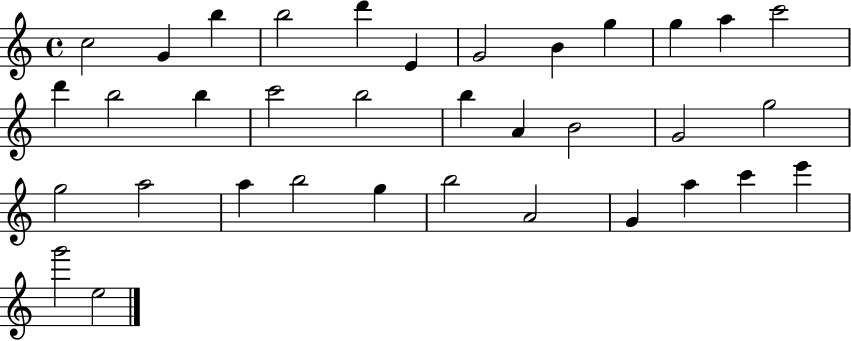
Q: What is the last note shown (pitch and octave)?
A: E5